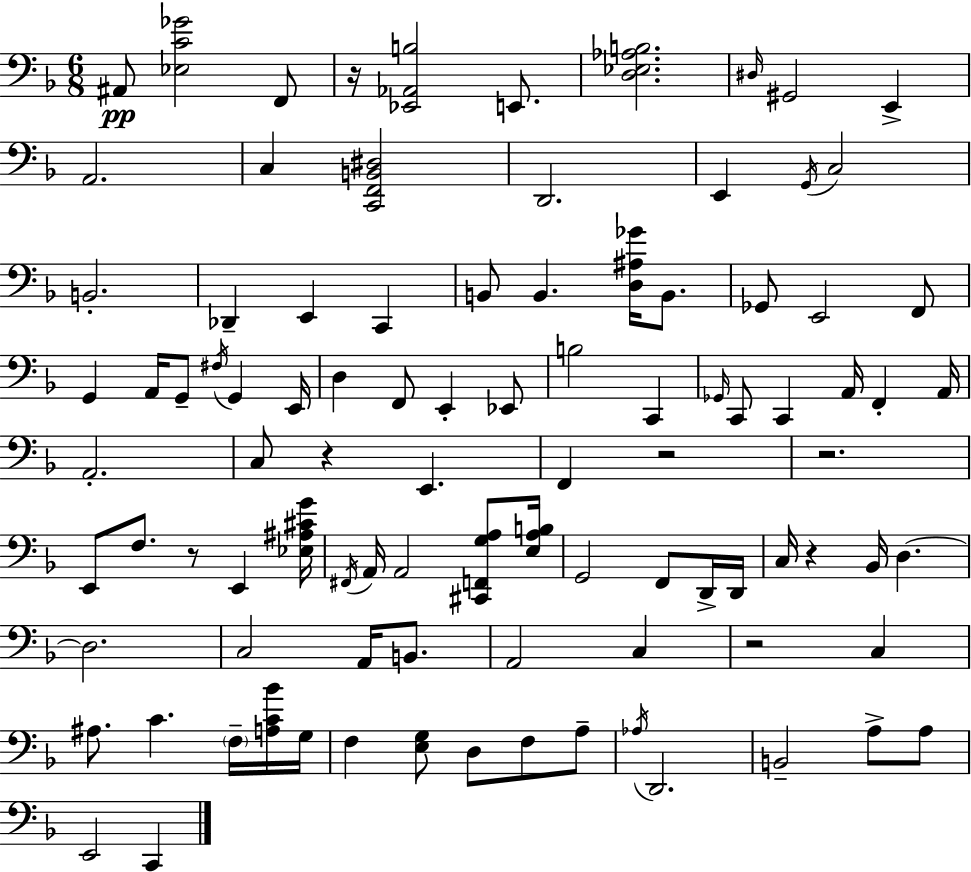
X:1
T:
M:6/8
L:1/8
K:Dm clef=bass
!pp!^A,, [_E,C_G]4 F,, | z/2 [_E,,_A,,=B,]4 =E,,3/2 | [D,_E,_A,=B,]6 | {^D,/2} ^G,,4 !accent!E,,2 |
A,,6 | C,2 [C,,F,,=B,,^D,]4 | D,,6 | E,,2 {/G,,/2} C,4 |
.=B,,6 | !tenuto!_D,,2 E,,2 C,,2 | =B,, =B,,3 [D,^A,_G]/2 =B,,3/2 | _G,, E,,4 F,, |
G,,2 A,,/2 !tenuto!G,, {/^F,/2} G,,2 E,,/2 | D,2 F,, .E,,2 _E,, | =B,4 C,,2 | {_G,,/2} C,, C,,2 A,,/2 .F,,2 A,,/2 |
.A,,6 | C, z2 E,,3 | F,,2 z4 | z6 |
E,, F,3/2 z E,,2 [_E,^A,^CG]/2 | {/^F,,/2} A,,/2 A,,4 [^C,,=F,,G,A,] [E,A,=B,]/2 | G,,4 F,, !accent!D,,/2 D,,/2 | C,/2 z2 B,,/2 D,3- |
D,6 | C,4 A,,/2 =B,,3/2 | A,,4 C,2 | z4 C,2 |
^A,3/2 C3 !tenuto!F,/2 [=A,CB]/2 G,/2 | F,2 [E,G,] D, F, !tenuto!A, | {/_A,/2} D,,6 | !tenuto!=B,,4 !accent!A, A, |
E,,4 C,,2 |]